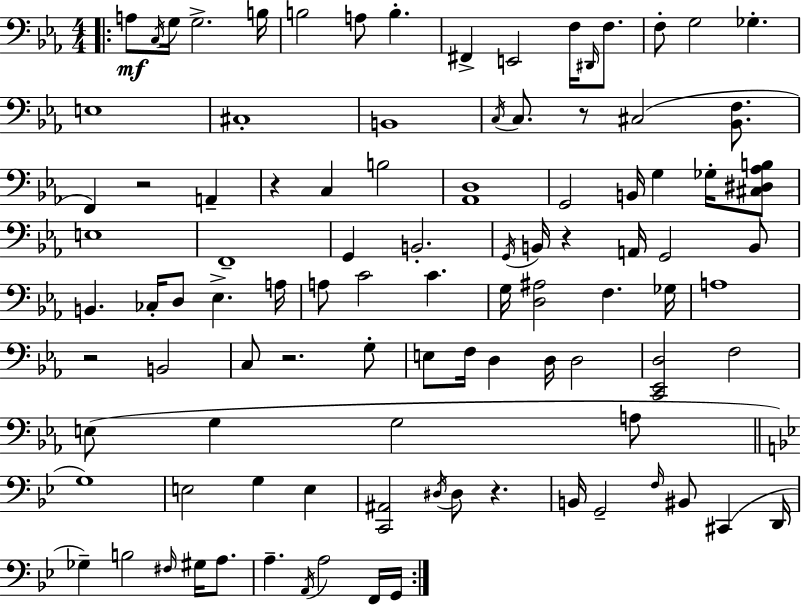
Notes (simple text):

A3/e {C3/s} G3/s G3/h. B3/s B3/h A3/e B3/q. F#2/q E2/h F3/s {D#2/s} F3/e. F3/e G3/h Gb3/q. E3/w C#3/w B2/w {C3/s} C3/e. R/e C#3/h [Bb2,F3]/e. F2/q R/h A2/q R/q C3/q B3/h [Ab2,D3]/w G2/h B2/s G3/q Gb3/s [C#3,D#3,Ab3,B3]/e E3/w F2/w G2/q B2/h. {G2/s} B2/s R/q A2/s G2/h B2/e B2/q. Cb3/s D3/e Eb3/q. A3/s A3/e C4/h C4/q. G3/s [D3,A#3]/h F3/q. Gb3/s A3/w R/h B2/h C3/e R/h. G3/e E3/e F3/s D3/q D3/s D3/h [C2,Eb2,D3]/h F3/h E3/e G3/q G3/h A3/e G3/w E3/h G3/q E3/q [C2,A#2]/h {D#3/s} D#3/e R/q. B2/s G2/h {F3/s} B#2/e C#2/q D2/s Gb3/q B3/h {F#3/s} G#3/s A3/e. A3/q. {A2/s} A3/h F2/s G2/s